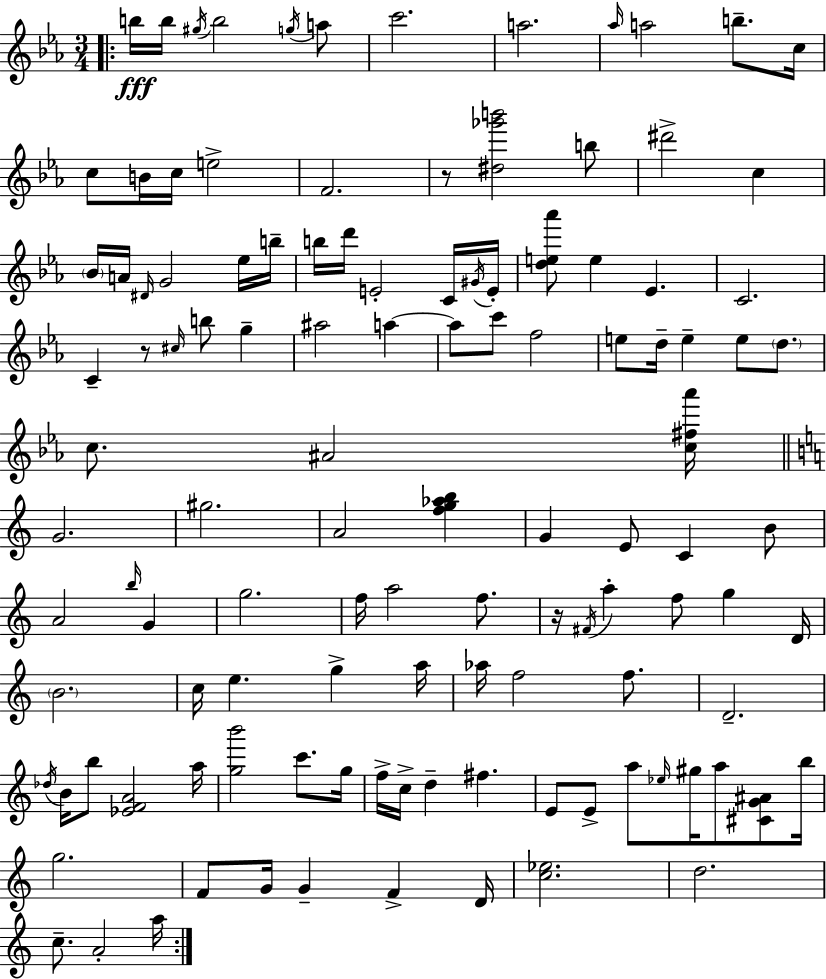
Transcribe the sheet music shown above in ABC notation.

X:1
T:
M:3/4
L:1/8
K:Cm
|: !fff!=b/2 =b/2 {/^g/2} =b4 {/=g/2} =a | c'6 | =a6 | {a/2} =a4 !tenuto!=b3/2 c/2 |
c =B/2 c/2 !accent!=e4 | F6 | z [^d_g'=b']4 =b | !accent!^d'4 c2 |
B/2 =A/2 {^D/2} G4 e/2 !tenuto!=b/2 | =b/2 d'/2 .=E4 C/2 {/^G/2} .=E/2 | [d=ea'] =e2 _E3 | C6 |
!tenuto!C2 z {^c/2} =b !tenuto!g2 | ^a4 =a2- | =a c' f4 | =e !tenuto!d/2 !tenuto!=e2 =e d3/2 |
c3/2 ^A4 [c^f_a']/2 ||
K:C
G6 | ^g6 | A4 [fg_ab]2 | G2 E C2 B |
A4 {b/2} G2 | g6 | f/2 a4 f3/2 | z/2 {/^F/2} .a2 =f g2 D/2 |
B6 | c/2 e3 !accent!g2 a/2 | _a/2 f4 f3/2 | !tenuto!D6 |
{/_d/2} B/2 b [_EFA]4 a/2 | [gb']4 c'3/2 g/2 | !accent!f/2 !accent!c/2 !tenuto!d2 ^f3 | E !accent!E a {_e/2} ^g/2 a [^C=G^A] b/2 |
g6 | F G/2 !tenuto!G2 !accent!F2 D/2 | [c_e]6 | d6 |
!tenuto!c3/2 .A4 a/2 :|